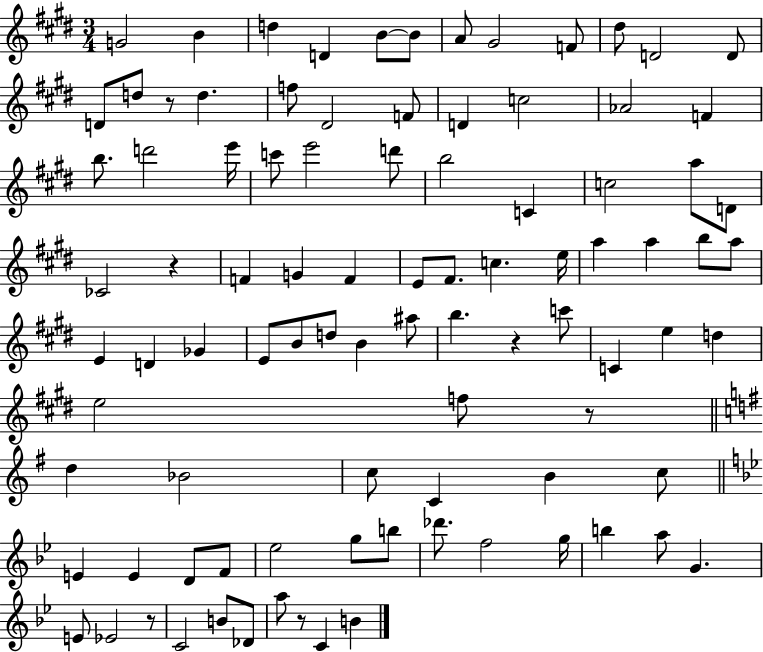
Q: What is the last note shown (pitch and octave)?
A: B4